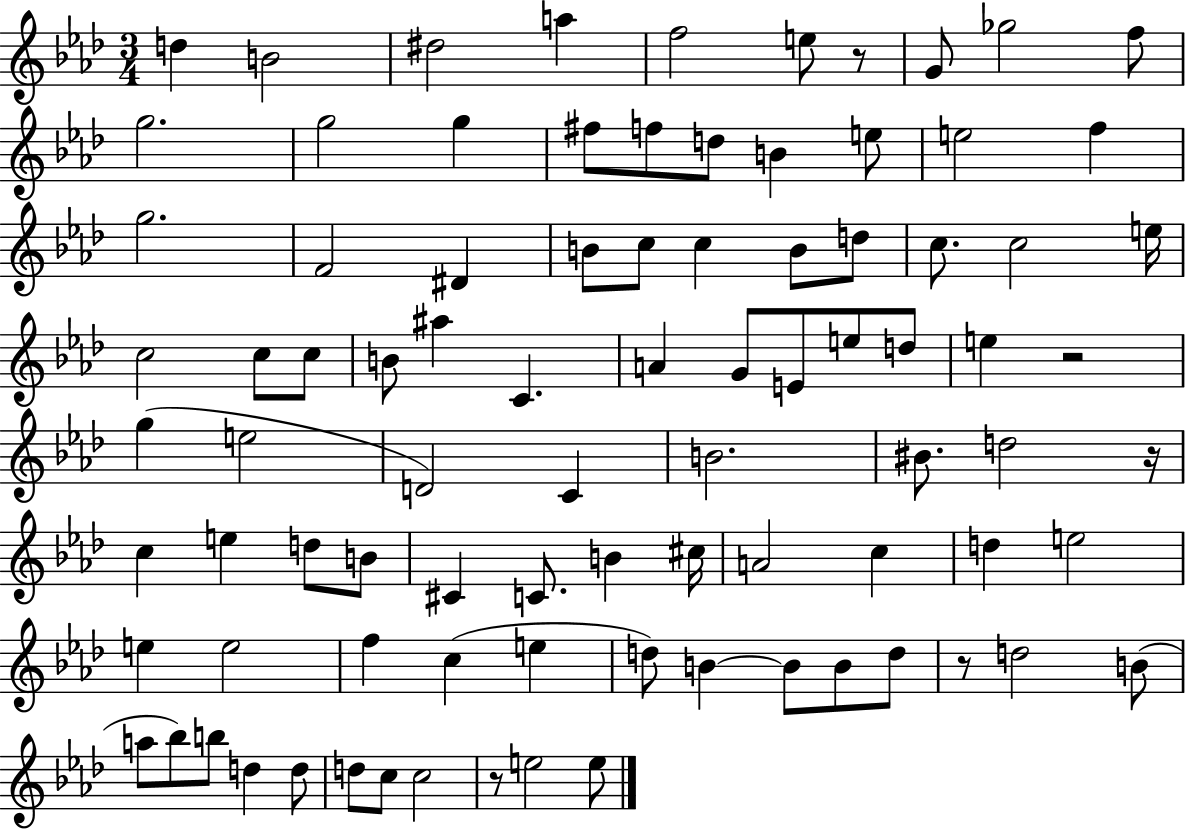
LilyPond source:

{
  \clef treble
  \numericTimeSignature
  \time 3/4
  \key aes \major
  d''4 b'2 | dis''2 a''4 | f''2 e''8 r8 | g'8 ges''2 f''8 | \break g''2. | g''2 g''4 | fis''8 f''8 d''8 b'4 e''8 | e''2 f''4 | \break g''2. | f'2 dis'4 | b'8 c''8 c''4 b'8 d''8 | c''8. c''2 e''16 | \break c''2 c''8 c''8 | b'8 ais''4 c'4. | a'4 g'8 e'8 e''8 d''8 | e''4 r2 | \break g''4( e''2 | d'2) c'4 | b'2. | bis'8. d''2 r16 | \break c''4 e''4 d''8 b'8 | cis'4 c'8. b'4 cis''16 | a'2 c''4 | d''4 e''2 | \break e''4 e''2 | f''4 c''4( e''4 | d''8) b'4~ b'8 b'8 d''8 | r8 d''2 b'8( | \break a''8 bes''8) b''8 d''4 d''8 | d''8 c''8 c''2 | r8 e''2 e''8 | \bar "|."
}